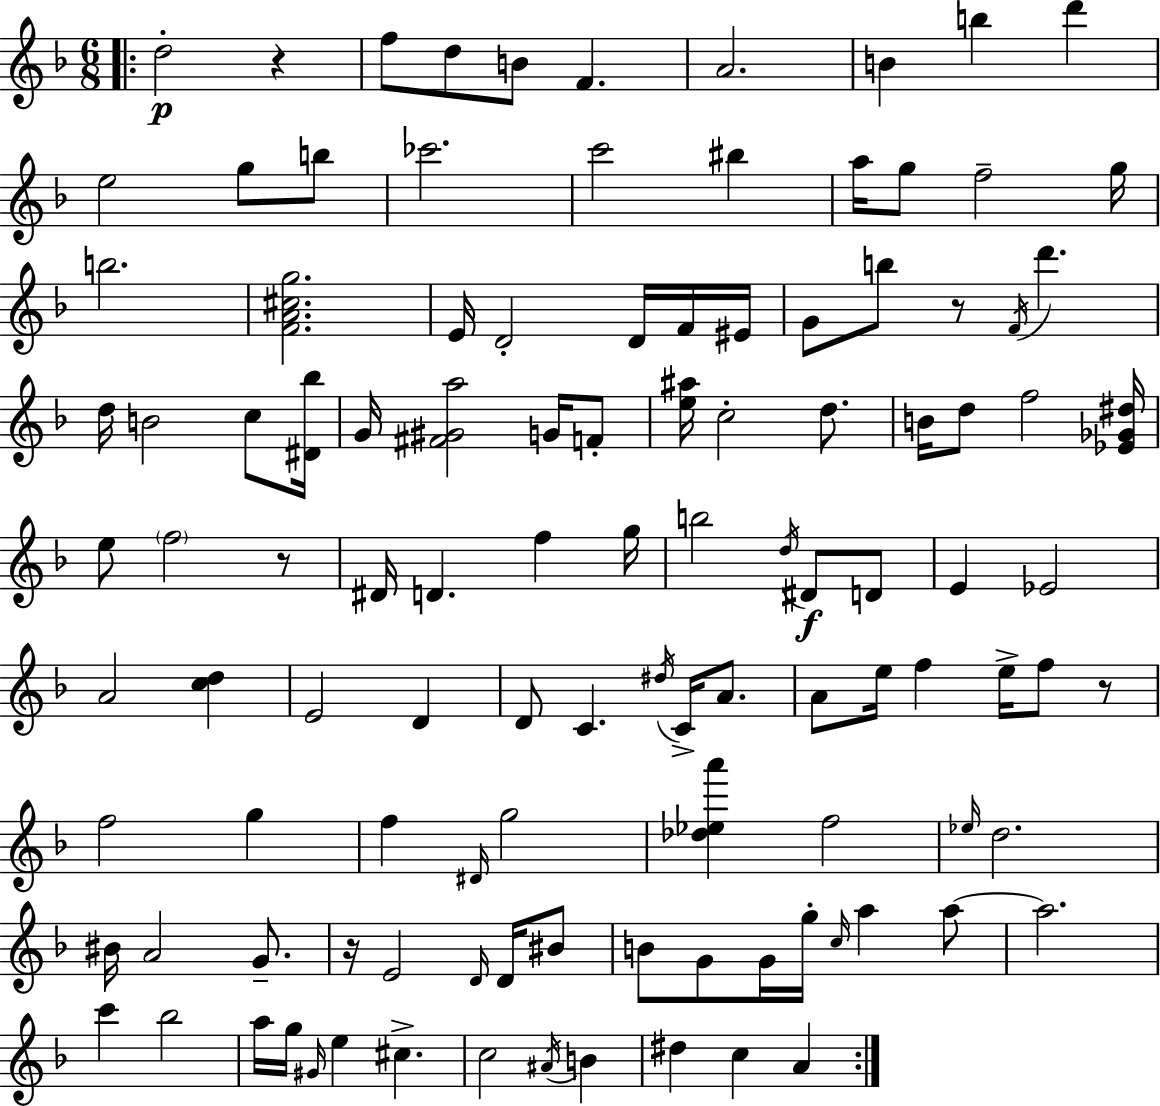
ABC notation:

X:1
T:
M:6/8
L:1/8
K:F
|: !p!.d4 z2 | f d =B F3 | A6 | =B2 =b2 d'2 |
e4 g =b | _c'6 | c'4 ^b2 | a/2 g !tenuto!f4 g/2 |
=b6 | [FA^cg]6 | E/2 .D4 D/2 F/2 ^E/2 | G =b z {/F/2} d'3 |
d/2 =B4 c [^D_b]/2 | G/2 [^F^Ga]4 =G/2 .=F | [e^a]/2 .c4 d3/2 | =B/2 d f4 [_E_G^d]/2 |
e f4 z | ^D/2 =D3 f2 g/2 | =b4 {/d/2} !f!^D =D | E2 _E4 |
A4 [cd]2 | E4 D2 | D C3 {/^d/2} !accent!C/2 A3/2 | A e/2 f2 !accent!e/2 f z |
f4 g2 | f2 {^D/2} g4 | [_d_ea']2 f4 | {_e/2} d6 |
^B/2 A4 !tenuto!G3/2 | z/2 E4 {D/2} D/2 ^B | =B G G/2 .g/2 {c/2} a2 a- | a6 |
c'2 b4 | a/2 g/2 {^G/2} e2 !accent!^c3 | c4 {/^A/2} =B2 | ^d2 c2 A2 :|